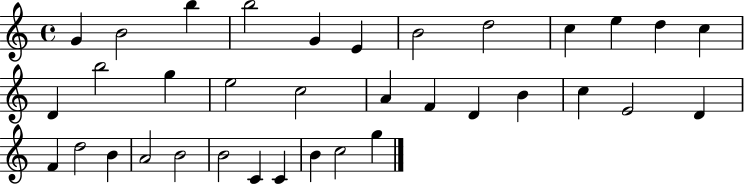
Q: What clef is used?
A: treble